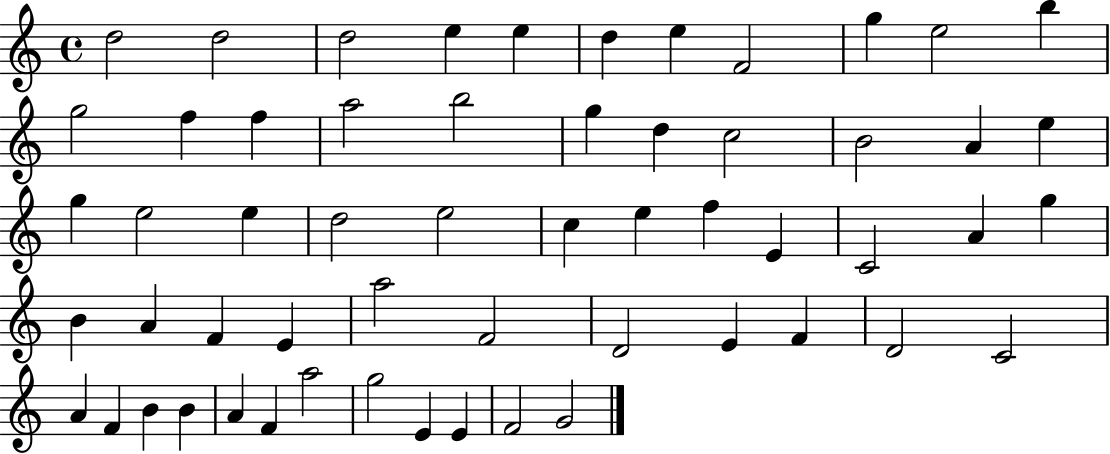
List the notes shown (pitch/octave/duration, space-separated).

D5/h D5/h D5/h E5/q E5/q D5/q E5/q F4/h G5/q E5/h B5/q G5/h F5/q F5/q A5/h B5/h G5/q D5/q C5/h B4/h A4/q E5/q G5/q E5/h E5/q D5/h E5/h C5/q E5/q F5/q E4/q C4/h A4/q G5/q B4/q A4/q F4/q E4/q A5/h F4/h D4/h E4/q F4/q D4/h C4/h A4/q F4/q B4/q B4/q A4/q F4/q A5/h G5/h E4/q E4/q F4/h G4/h